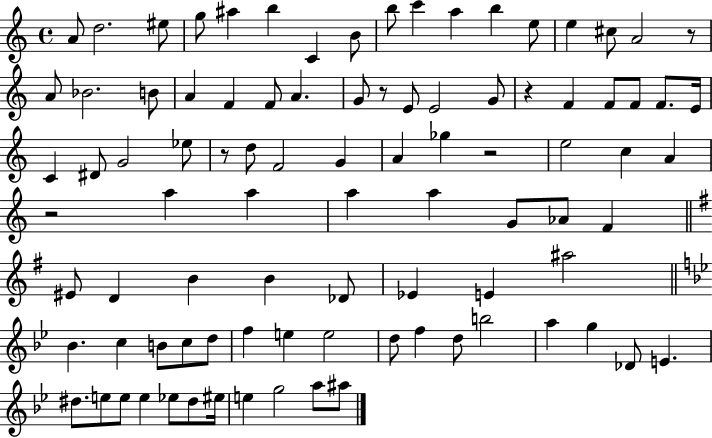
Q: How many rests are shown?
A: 6